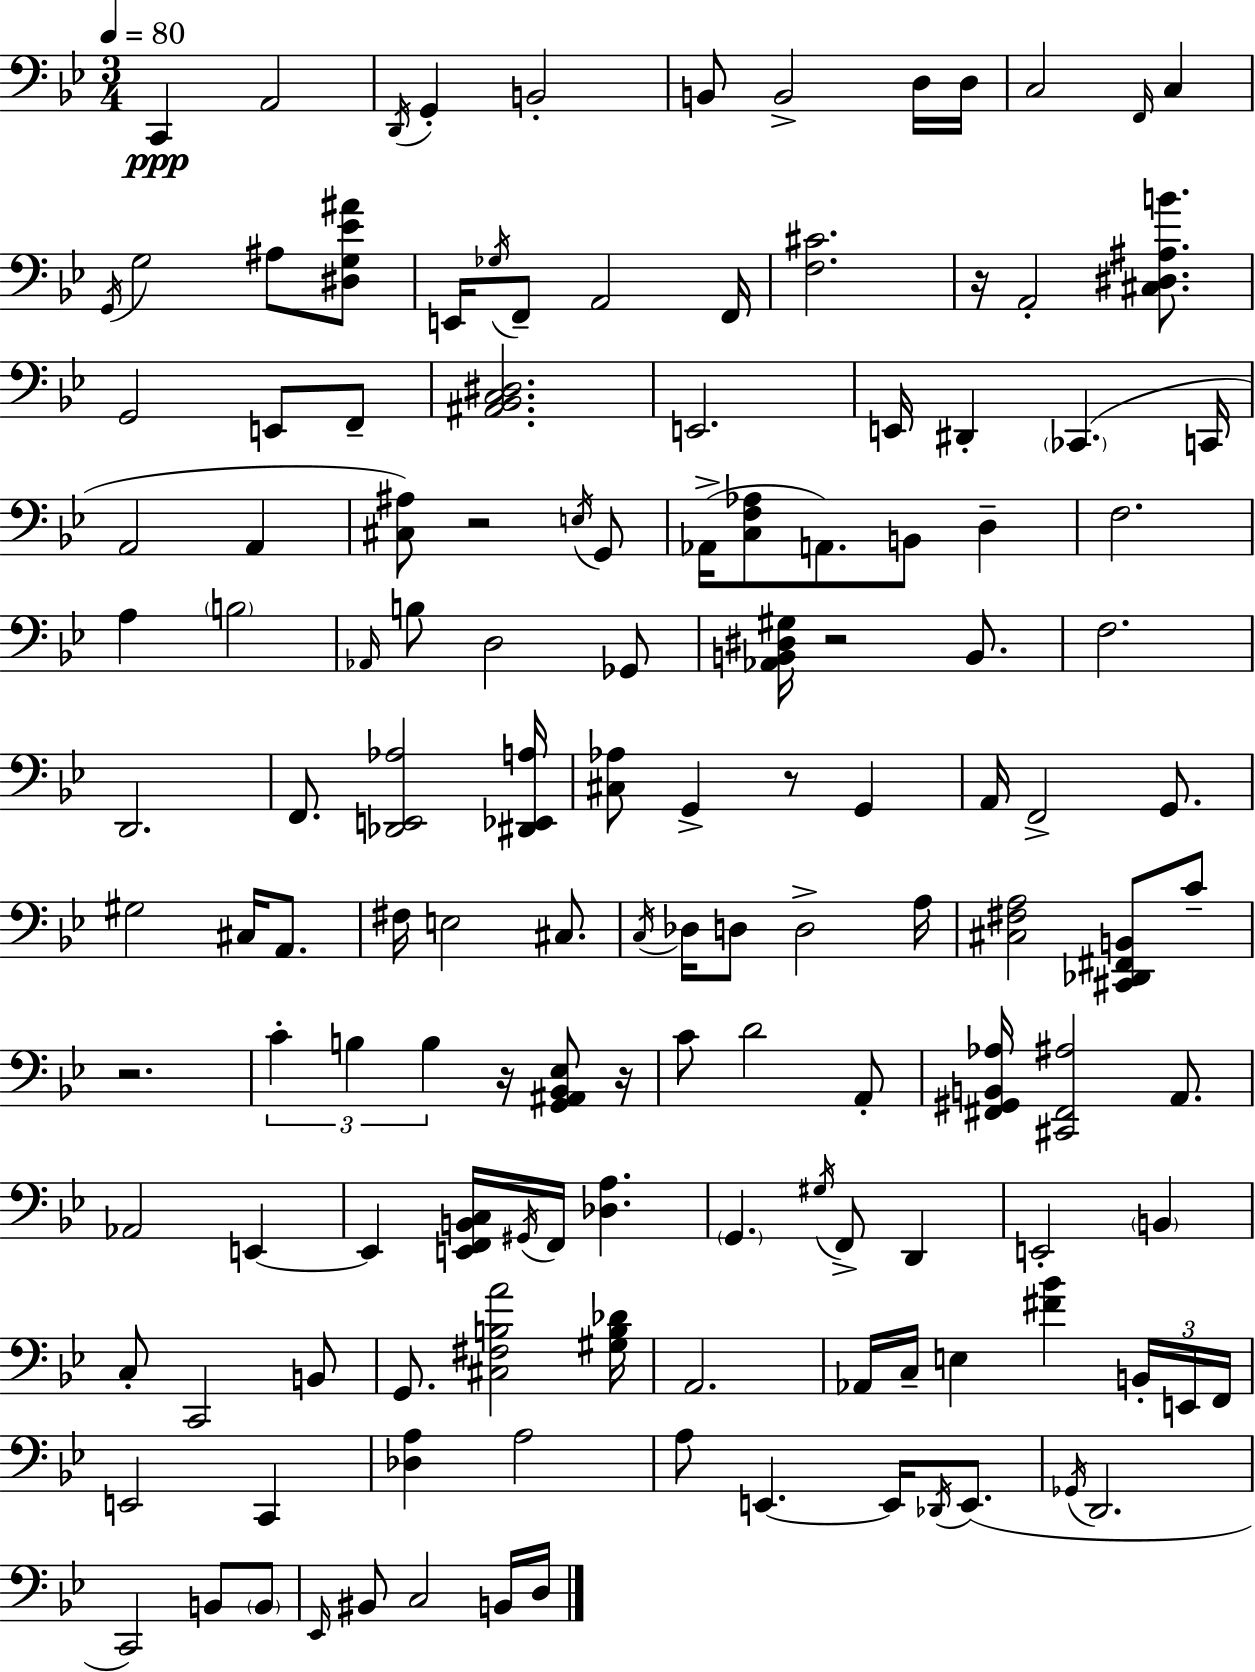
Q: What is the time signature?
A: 3/4